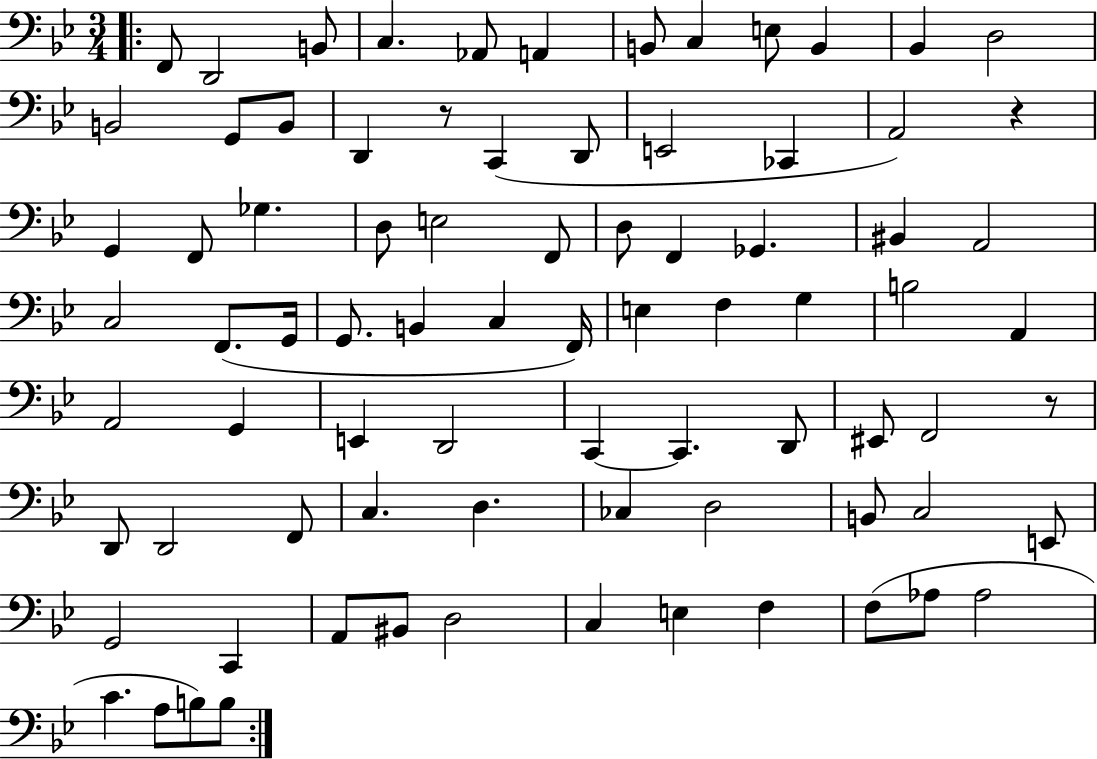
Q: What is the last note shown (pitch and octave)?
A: B3